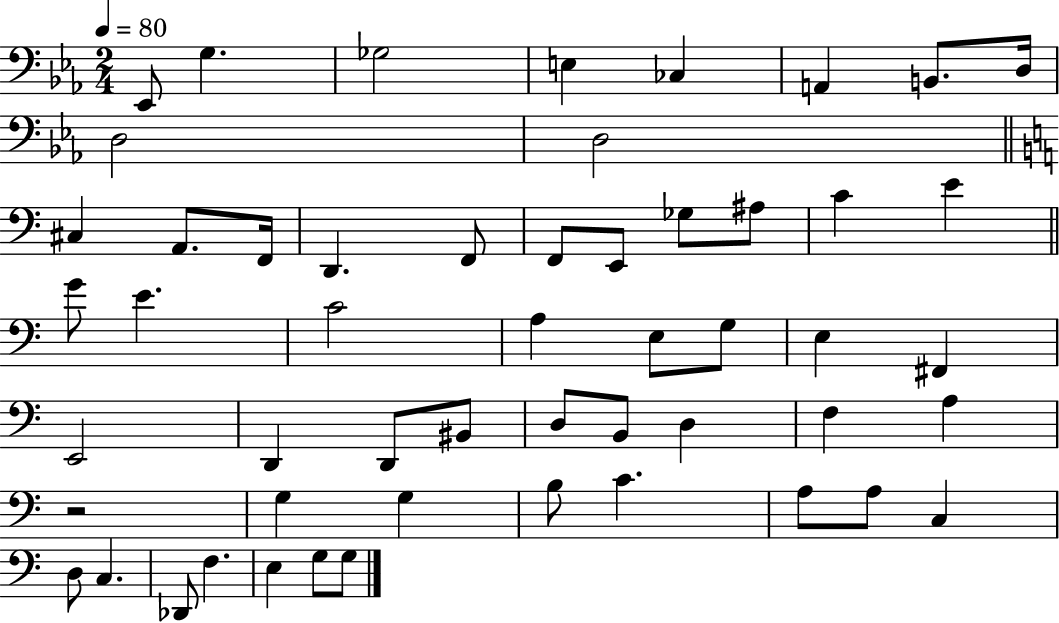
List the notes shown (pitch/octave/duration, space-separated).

Eb2/e G3/q. Gb3/h E3/q Cb3/q A2/q B2/e. D3/s D3/h D3/h C#3/q A2/e. F2/s D2/q. F2/e F2/e E2/e Gb3/e A#3/e C4/q E4/q G4/e E4/q. C4/h A3/q E3/e G3/e E3/q F#2/q E2/h D2/q D2/e B#2/e D3/e B2/e D3/q F3/q A3/q R/h G3/q G3/q B3/e C4/q. A3/e A3/e C3/q D3/e C3/q. Db2/e F3/q. E3/q G3/e G3/e